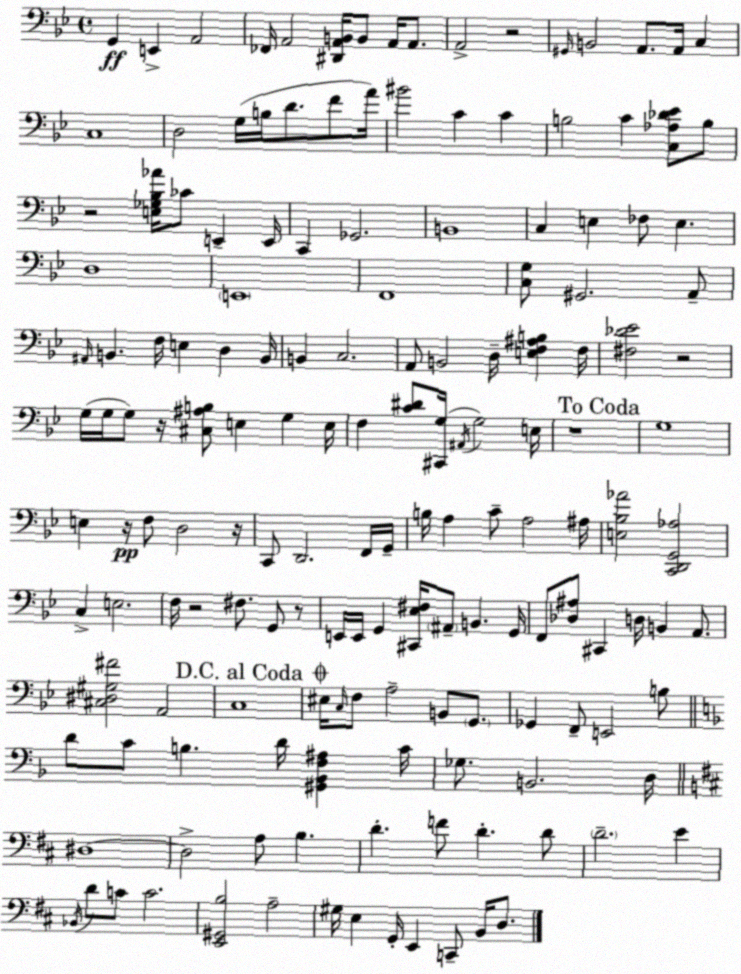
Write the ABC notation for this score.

X:1
T:
M:C
L:1/8
K:Bb clef=bass
!ff!G,,2 !accent!=E,,2 A,,4 | _F,,/2 A,,4 [^D,,A,,=B,,]/2 =B,, A,,/2 A,,3/2 | !accent!A,,4 z4 | {^G,,/2} =B,,4 A,,3/2 A,,/2 C,2 |
C,8 | D,4 (G,/2 =B,/2 D3/2 F A/2) | ^B4 C2 C2 | =B,4 C2 [C,_A,_DE] =B, |
z4 [=E,_G,B,_A]/2 _C !tenuto!=E,,2 =E,,/2 | C,,2 _G,,6 | =B,,8 | C,2 =E,2 _F, =E,3 |
D,8 | =E,,8 | F,,8 | [C,G,] ^G,,6 !tenuto!A,, |
{^A,,/2} =B,,3 F,/2 =E,2 D,2 =B,,/2 | =B,,2 C,6 | A,, =B,,4 !tenuto!D,/2 [=E,F,^A,=B,]2 F,/2 | [^F,_DE]4 z4 |
(G,/2 G,/2 G,) z/2 [^C,^A,=B,] =E,2 G,2 =E,/2 | F,2 [C^D] ([^C,,G,]/2 {/^A,,/2} G,4) =E,/2 | z8 "^To Coda"| G,8 |
=E,2 !pp!z/2 F, D,4 z/2 | C,, D,,6 F,,/2 !tenuto!G,,/2 | =B,/2 A,2 !tenuto!C A,4 ^A,/2 | [=E,B,_A]4 [C,,D,,G,,_A,]4 |
!accent!C,2 =E,6 | F,/2 z4 ^F,3/2 G,, z | =E,,/2 =E,,/2 G,,2 [^C,,_E,^F,]/2 !tenuto!^A,, =B,,3 G,,/2 | F,, [_D,^A,] ^C,,2 =D,/2 =B,,2 =A,,3/2 |
[^C,^D,^G,^F]4 A,,4 | C,8 "^D.C. al Coda"| !coda!^E,/2 {C,/2} F, !tenuto!A,4 =B,, G,,3/2 | _G,,2 !tenuto!F,, =E,,4 =B, ||
K:F clef=bass
D C =B,3 D/2 [^G,,_B,,F,^A,]2 C/2 | _G,3/2 =B,,6 D,/2 ||
K:D clef=bass
^D,8- | !accent!^D,4 A, B,3 | .D3 =F .D3 D | !tenuto!D6 E2 |
{/_B,,/2} D =C =C6 | [E,,^G,,B,]4 !tenuto!A,4 | ^G,/2 E,2 .=G,,/2 E,,2 !tenuto!=C,, B,,/2 D,3/2 |]